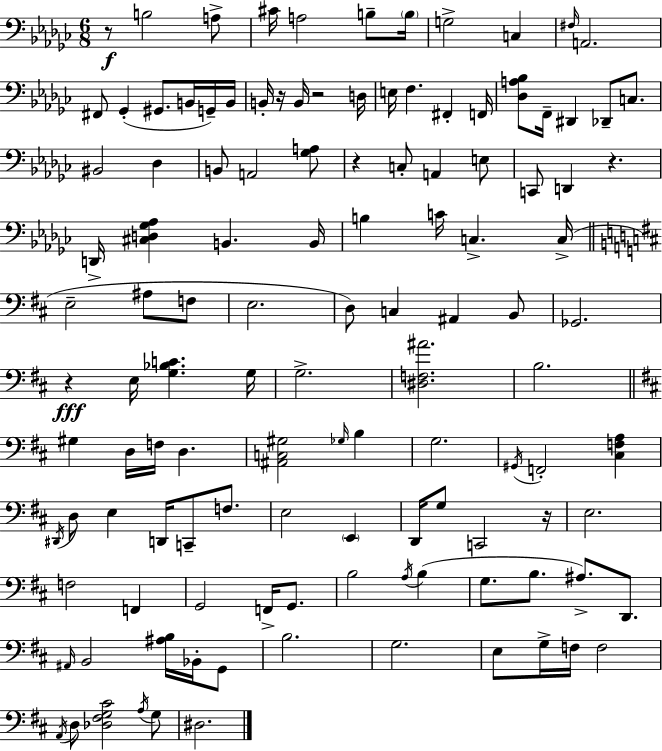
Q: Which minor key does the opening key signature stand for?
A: Eb minor